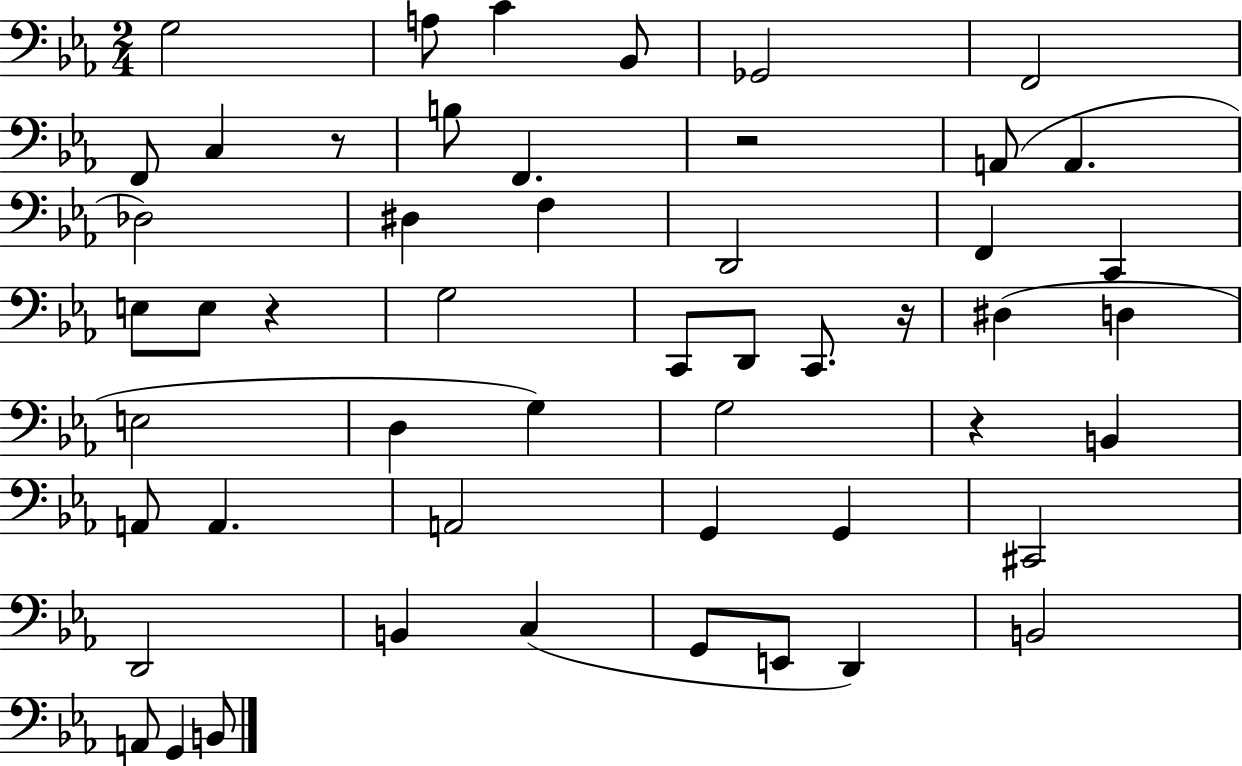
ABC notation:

X:1
T:
M:2/4
L:1/8
K:Eb clef=bass
G,4 | =A, C2 B,, | _G,,4 | F,,4 |
F,, C,2 z | =B, F,,3 | z4 | (=A,, =A,,3 |
_D,4) | ^D,2 F,2 | D,,4 | F,,2 C,,2 |
=E, =E, z2 | G,4 | C,, D,, C,,3/2 z/2 | (^D,2 =D,2 |
=E,4 | D,2 G,2) | G,4 | z2 =B,,2 |
=A,, =A,,3 | =A,,4 | G,,2 G,,2 | ^C,,4 |
D,,4 | =B,,2 (C,2 | G,, =E,, D,,2) | =B,,4 |
=A,, G,,2 =B,, |]